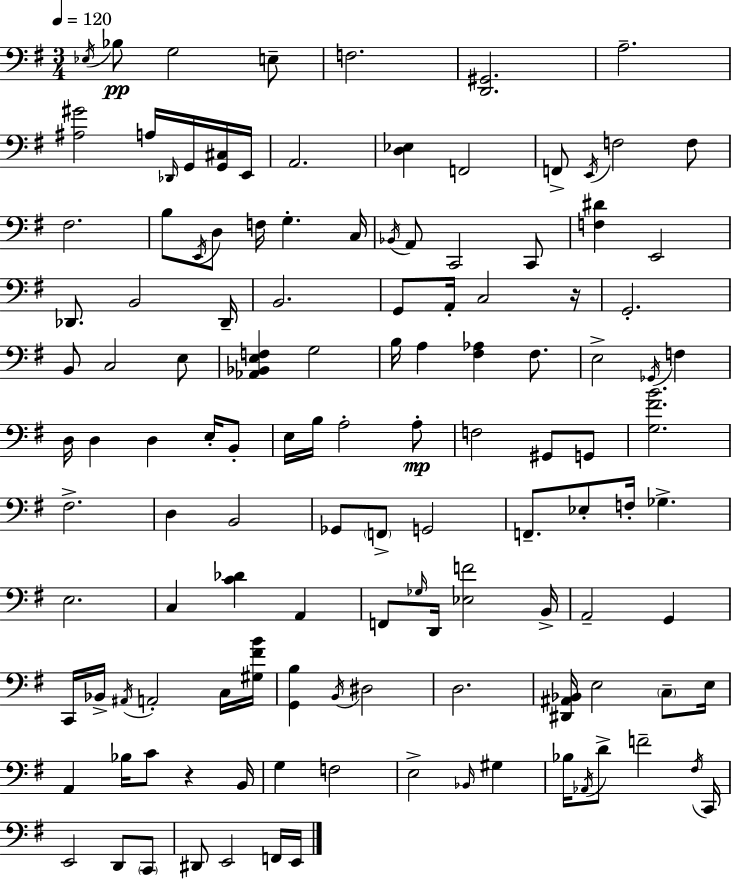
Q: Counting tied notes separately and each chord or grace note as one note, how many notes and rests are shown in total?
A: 125